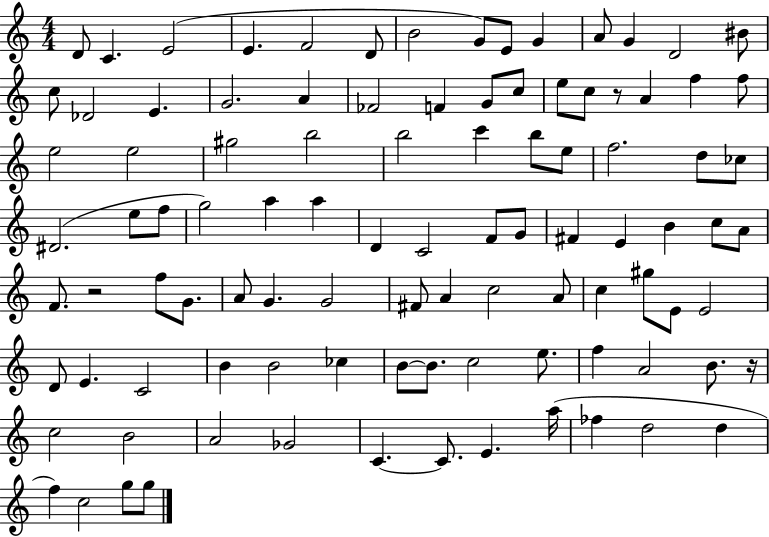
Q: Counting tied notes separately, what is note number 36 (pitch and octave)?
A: E5